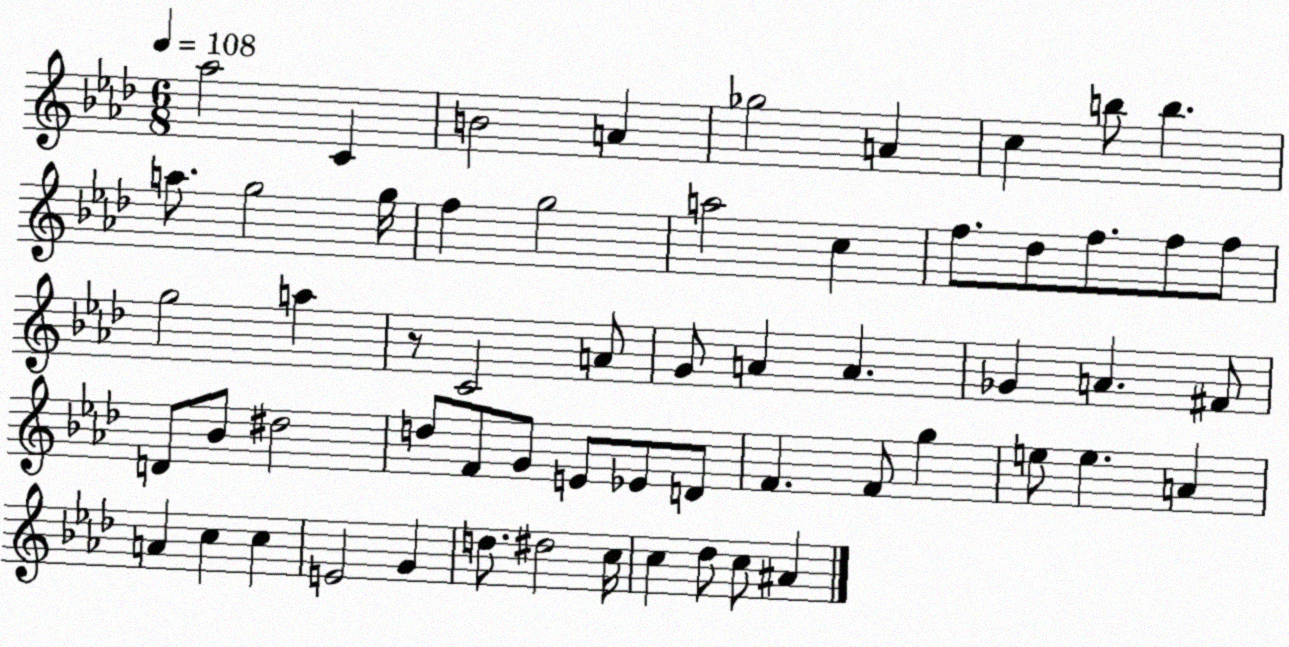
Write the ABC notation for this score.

X:1
T:
M:6/8
L:1/8
Q:1/4=108
K:Ab
a4 C2 | =B4 =A2 | _g4 =A2 | c2 =b =b3 |
=a3/2 g4 g/2 | f2 g4 | =a4 c2 | f3/2 d f3/2 f f |
g4 =a2 | z C4 =A | G =A2 =A3 | _G2 =A3 ^F |
=D B ^d4 | =d F G =E _E =D | F3 F g2 | =e =e3 =A2 |
=A2 c2 c2 | =E4 G2 | =d3/2 ^d4 c/2 | c2 d c ^A2 |]